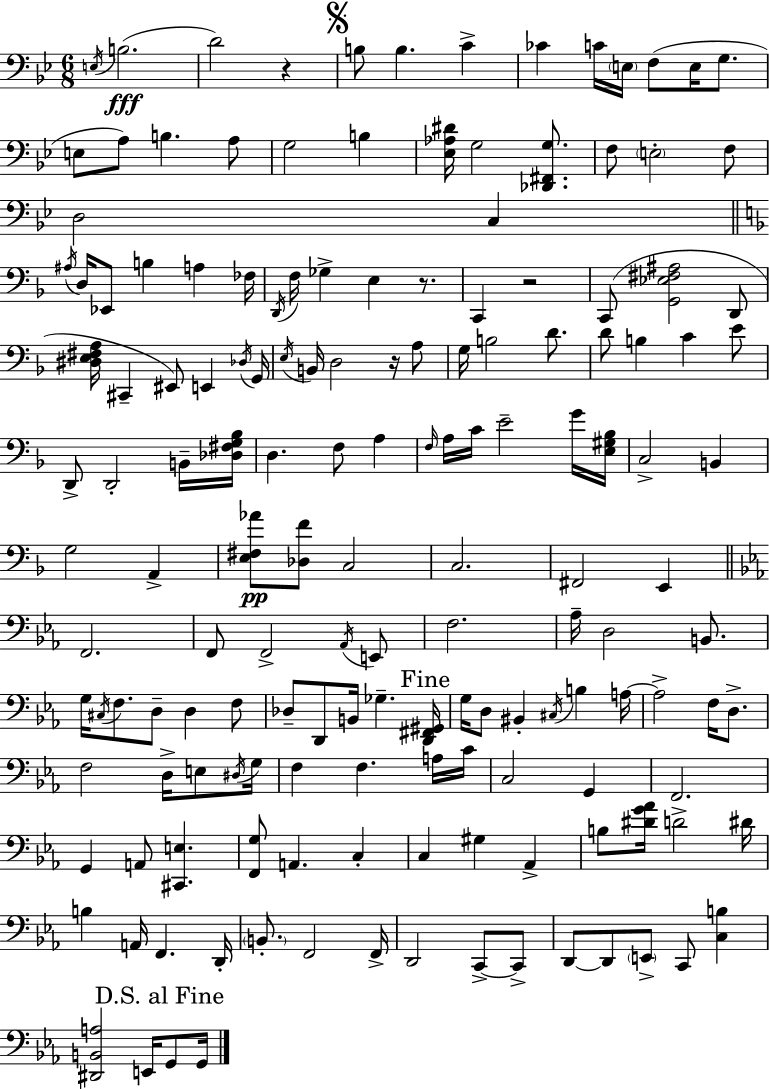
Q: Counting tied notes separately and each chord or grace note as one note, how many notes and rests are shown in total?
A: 157